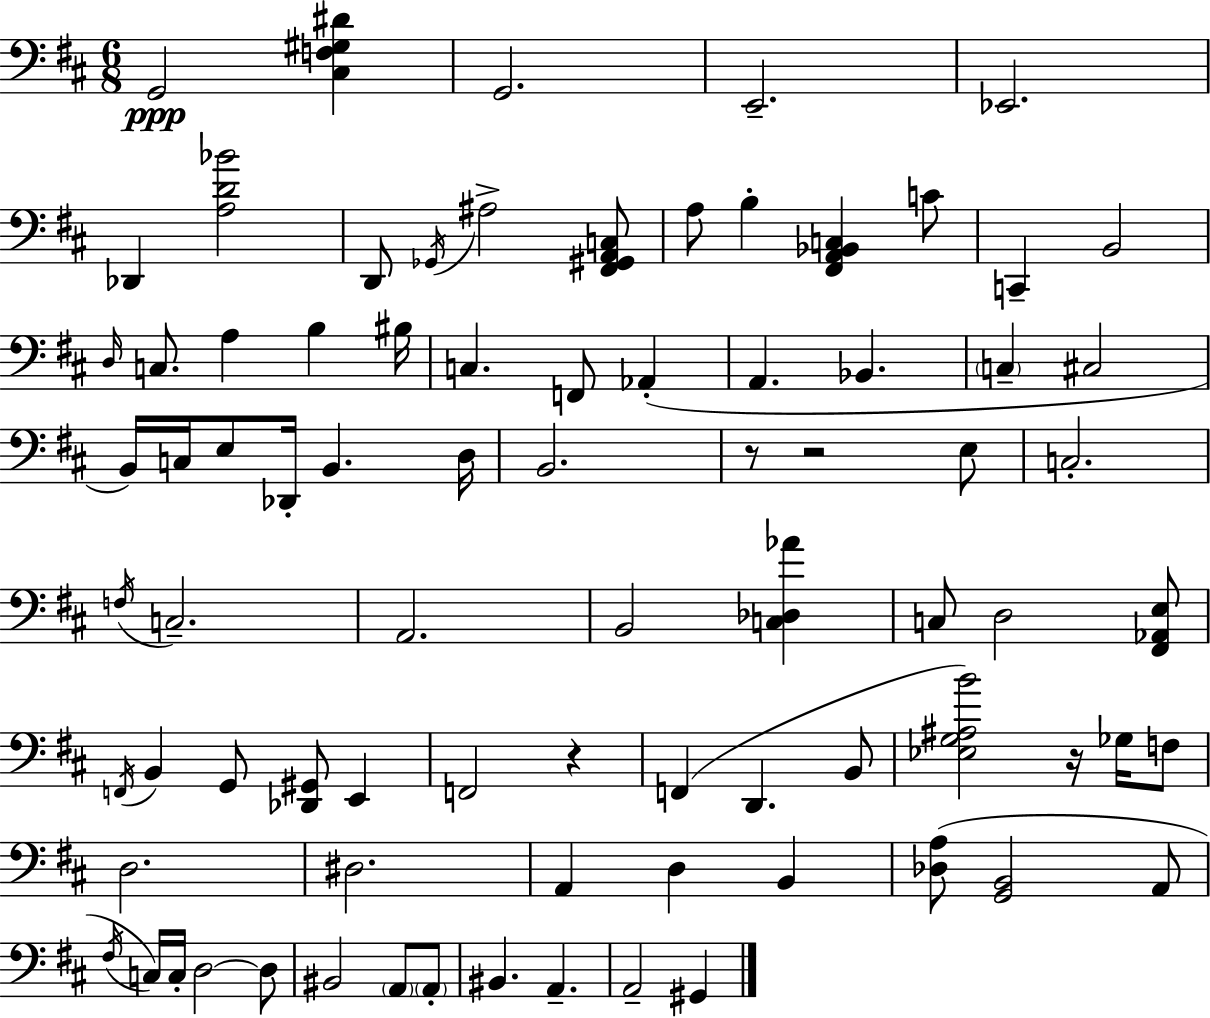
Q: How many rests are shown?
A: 4